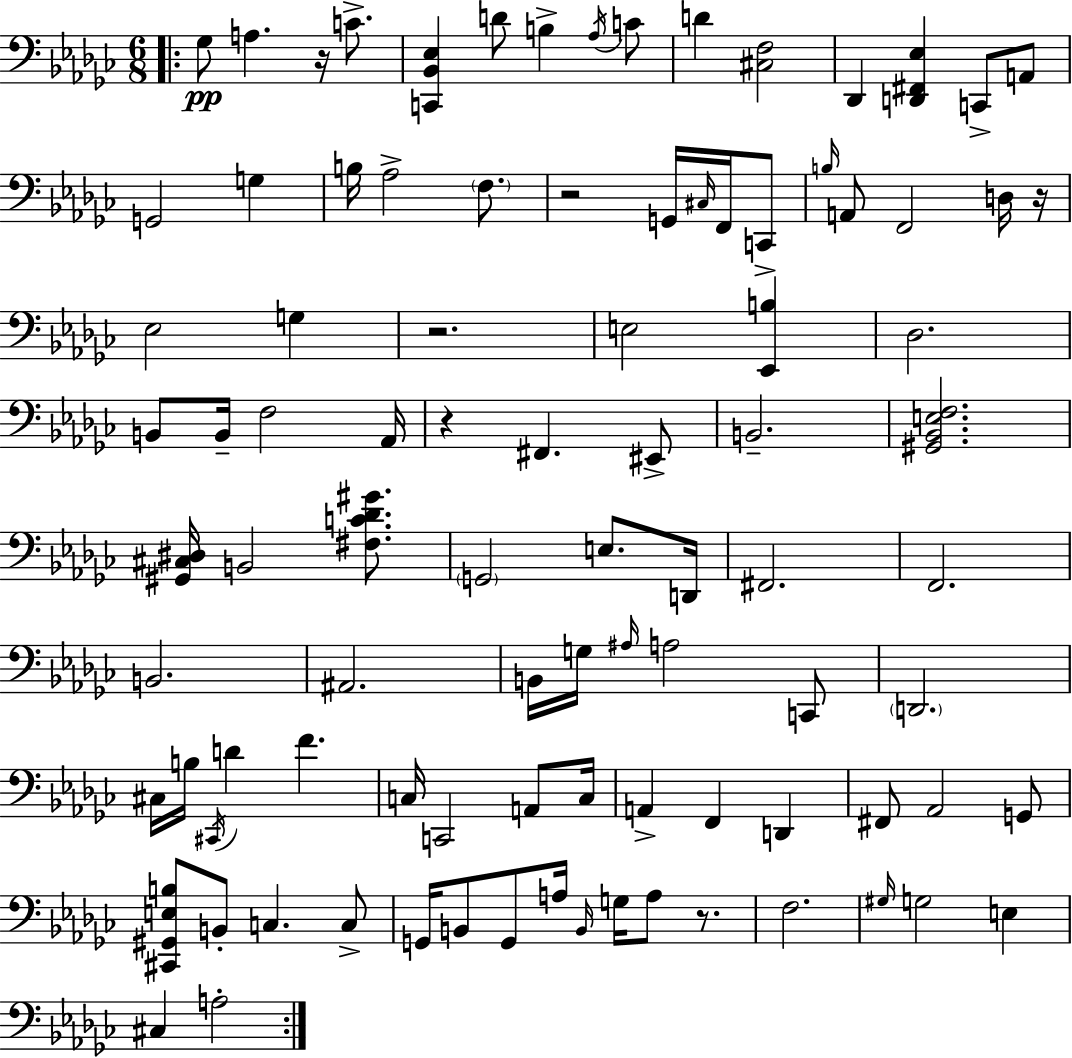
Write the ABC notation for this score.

X:1
T:
M:6/8
L:1/8
K:Ebm clef=bass
|: !pp!G, =A,3 z/2 !accent!=C3/2 | [=C,,B,,E,]2 =D !accent!=B,2 {/A,/2} =C | =D2 [^C,F,]4 | D,,2 [=D,,^F,,E,]2 !accent!=C,, =A,, |
=G,,4 =G,2 | =B,/2 !accent!A,4 F,3/2 | z4 =G,,/2 {^C,/2} F,,/2 !accent!=C,, | {=B,/2} =A,, F,,4 =D,/2 z/2 |
E,4 =G,2 | z6 | =E,4 [_E,,=B,]2 | D,6 |
=B,, !tenuto!=B,,/2 F,4 A,,/2 | z2 ^F,,3 !accent!^E,, | !tenuto!=B,,6 | [^G,,B,,=E,F,]6 |
[^G,,^C,^D,]/2 =B,,4 [^F,=C_D^G]3/2 | =G,,4 =E,3/2 =D,,/2 | ^F,,6 | F,,6 |
=B,,6 | ^A,,6 | =B,,/2 =G,/2 {^A,/2} =A,4 =C,, | =D,,6 |
^C,/2 =B,/2 {/^C,,/2} =D2 F3 | =C,/2 =C,,4 =A,, =C,/2 | !accent!=A,,2 F,,2 =D,,2 | ^F,, A,,4 =G,, |
[^C,,^G,,=E,=B,] .=B,, =C,3 !accent!=C, | =G,,/2 =B,, =G,, =A,/2 {=B,,/2} =G,/2 =A, z3/2 | F,6 | {^G,/2} =G,4 =E,2 |
^C,2 .=A,4 :|